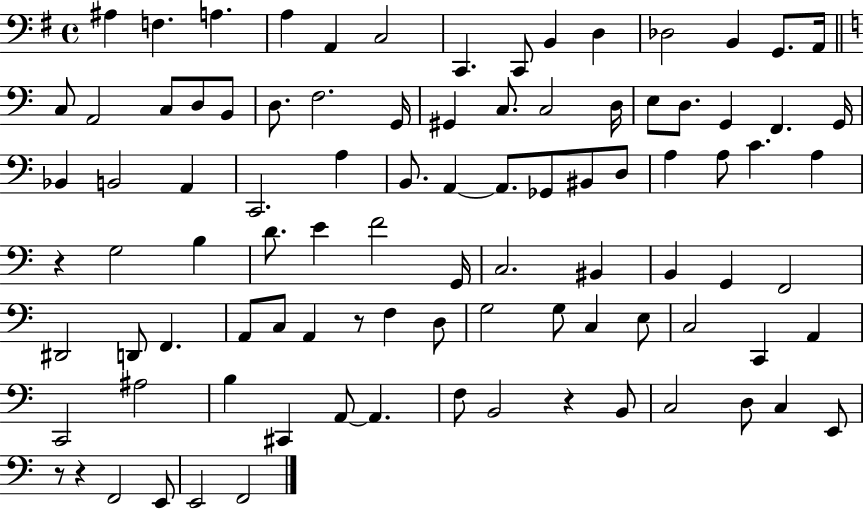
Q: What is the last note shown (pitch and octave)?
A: F2